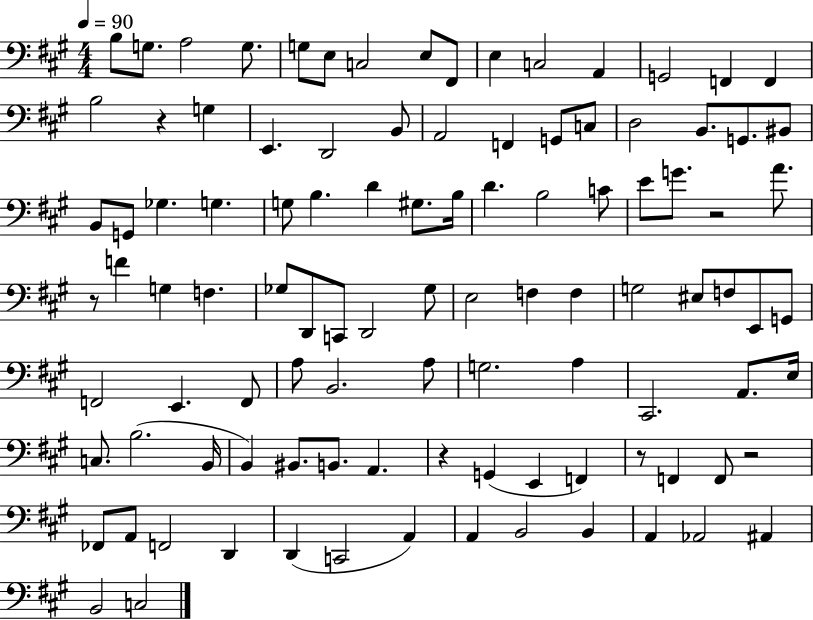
B3/e G3/e. A3/h G3/e. G3/e E3/e C3/h E3/e F#2/e E3/q C3/h A2/q G2/h F2/q F2/q B3/h R/q G3/q E2/q. D2/h B2/e A2/h F2/q G2/e C3/e D3/h B2/e. G2/e. B#2/e B2/e G2/e Gb3/q. G3/q. G3/e B3/q. D4/q G#3/e. B3/s D4/q. B3/h C4/e E4/e G4/e. R/h A4/e. R/e F4/q G3/q F3/q. Gb3/e D2/e C2/e D2/h Gb3/e E3/h F3/q F3/q G3/h E#3/e F3/e E2/e G2/e F2/h E2/q. F2/e A3/e B2/h. A3/e G3/h. A3/q C#2/h. A2/e. E3/s C3/e. B3/h. B2/s B2/q B#2/e. B2/e. A2/q. R/q G2/q E2/q F2/q R/e F2/q F2/e R/h Fb2/e A2/e F2/h D2/q D2/q C2/h A2/q A2/q B2/h B2/q A2/q Ab2/h A#2/q B2/h C3/h